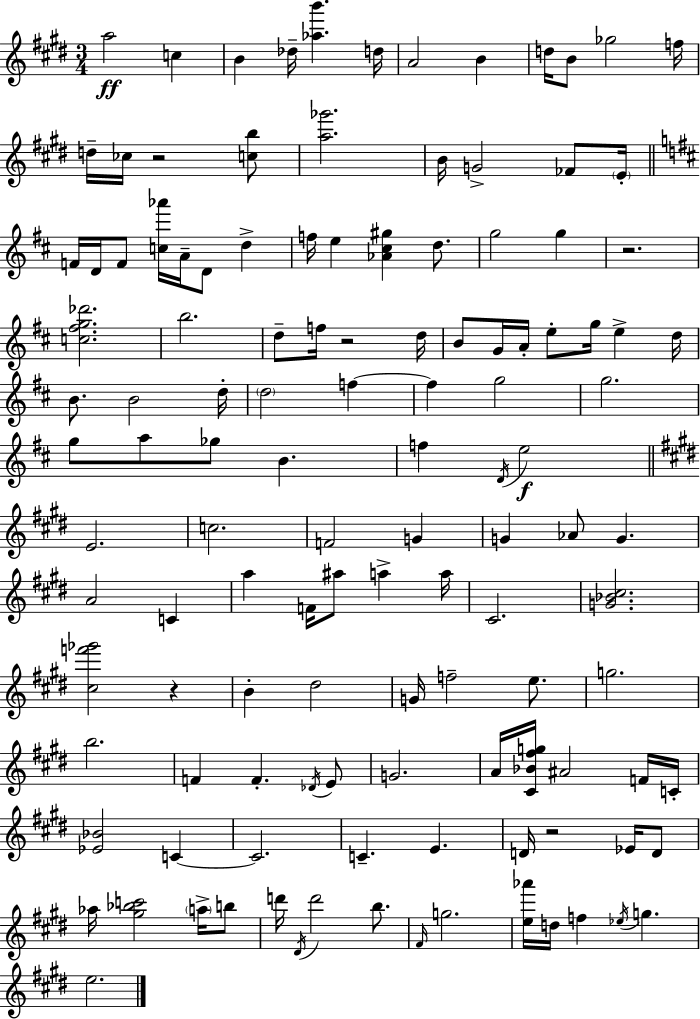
{
  \clef treble
  \numericTimeSignature
  \time 3/4
  \key e \major
  a''2\ff c''4 | b'4 des''16-- <aes'' b'''>4. d''16 | a'2 b'4 | d''16 b'8 ges''2 f''16 | \break d''16-- ces''16 r2 <c'' b''>8 | <a'' ges'''>2. | b'16 g'2-> fes'8 \parenthesize e'16-. | \bar "||" \break \key d \major f'16 d'16 f'8 <c'' aes'''>16 a'16-- d'8 d''4-> | f''16 e''4 <aes' cis'' gis''>4 d''8. | g''2 g''4 | r2. | \break <c'' fis'' g'' des'''>2. | b''2. | d''8-- f''16 r2 d''16 | b'8 g'16 a'16-. e''8-. g''16 e''4-> d''16 | \break b'8. b'2 d''16-. | \parenthesize d''2 f''4~ | f''4 g''2 | g''2. | \break g''8 a''8 ges''8 b'4. | f''4 \acciaccatura { d'16 }\f e''2 | \bar "||" \break \key e \major e'2. | c''2. | f'2 g'4 | g'4 aes'8 g'4. | \break a'2 c'4 | a''4 f'16 ais''8 a''4-> a''16 | cis'2. | <g' bes' cis''>2. | \break <cis'' f''' ges'''>2 r4 | b'4-. dis''2 | g'16 f''2-- e''8. | g''2. | \break b''2. | f'4 f'4.-. \acciaccatura { des'16 } e'8 | g'2. | a'16 <cis' bes' fis'' g''>16 ais'2 f'16 c'16-. | \break <ees' bes'>2 c'4~ | c'2. | c'4.-- e'4. | d'16 r2 ees'16 d'8 | \break aes''16 <gis'' bes'' c'''>2 \parenthesize a''16-> b''8 | d'''16 \acciaccatura { dis'16 } d'''2 b''8. | \grace { fis'16 } g''2. | <e'' aes'''>16 d''16 f''4 \acciaccatura { ees''16 } g''4. | \break e''2. | \bar "|."
}